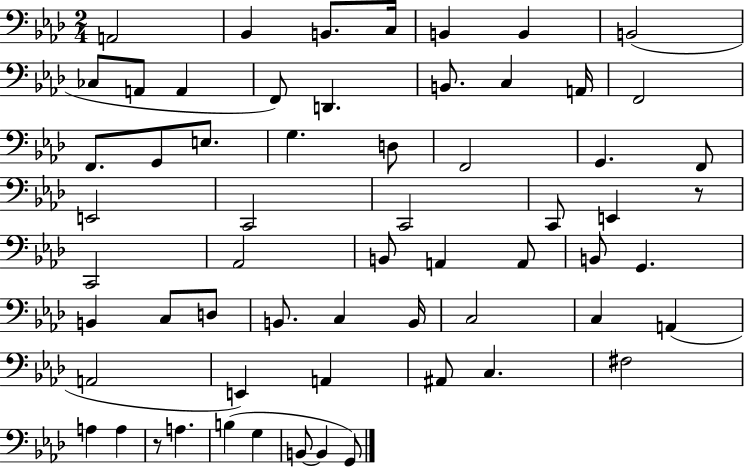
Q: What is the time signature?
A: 2/4